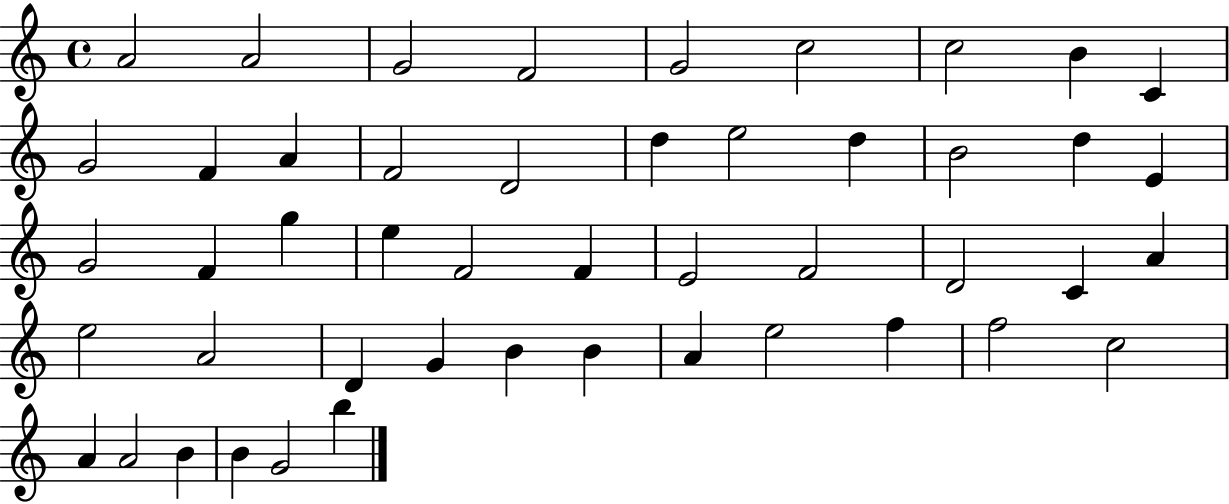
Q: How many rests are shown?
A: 0